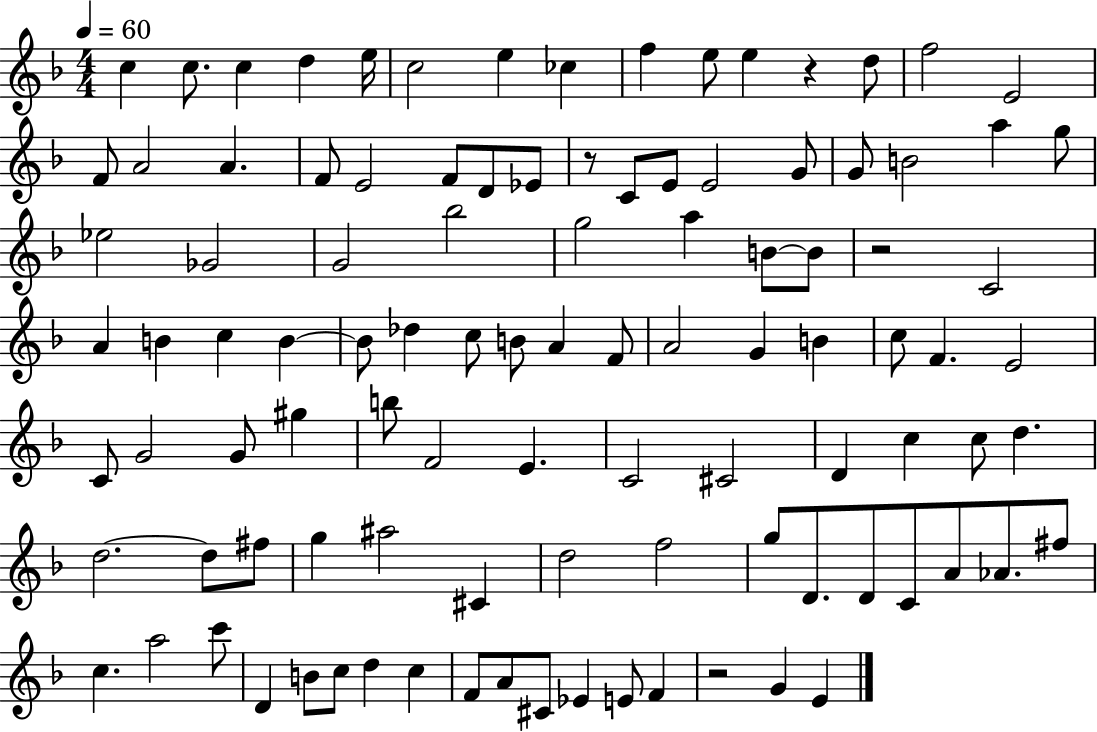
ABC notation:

X:1
T:
M:4/4
L:1/8
Q:1/4=60
K:F
c2 c3/2 c2 d2 e/2 | c4 e2 _c2 | f2 e e2 z2 d | f4 E4 |
F A4 A3 | F E4 F D _E | z C E E4 G | G =B4 a2 g |
_e4 _G4 | G4 b4 | g4 a2 =B- =B | z4 C4 |
A2 =B2 c2 =B2- | =B _d2 c =B A2 F | A4 G2 =B2 | c F3 E4 |
C G4 G ^g2 | =b F4 E3 | C4 ^C4 | D2 c2 c d3 |
d6- d ^f | g2 ^a4 ^C2 | d4 f4 | g D3/2 D C A _A3/2 ^f |
c3 a4 c' | D2 =B c d2 c2 | F A ^C _E2 =E F2 | z4 G2 E2 |]